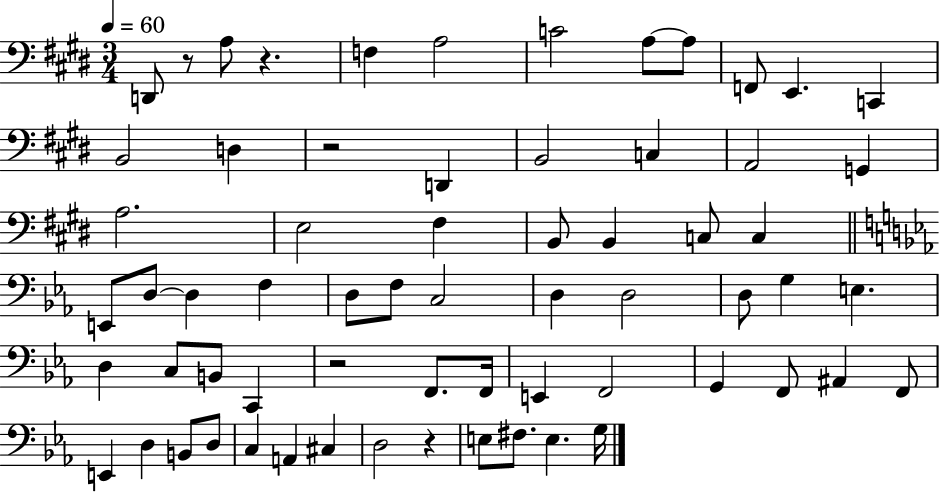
D2/e R/e A3/e R/q. F3/q A3/h C4/h A3/e A3/e F2/e E2/q. C2/q B2/h D3/q R/h D2/q B2/h C3/q A2/h G2/q A3/h. E3/h F#3/q B2/e B2/q C3/e C3/q E2/e D3/e D3/q F3/q D3/e F3/e C3/h D3/q D3/h D3/e G3/q E3/q. D3/q C3/e B2/e C2/q R/h F2/e. F2/s E2/q F2/h G2/q F2/e A#2/q F2/e E2/q D3/q B2/e D3/e C3/q A2/q C#3/q D3/h R/q E3/e F#3/e. E3/q. G3/s